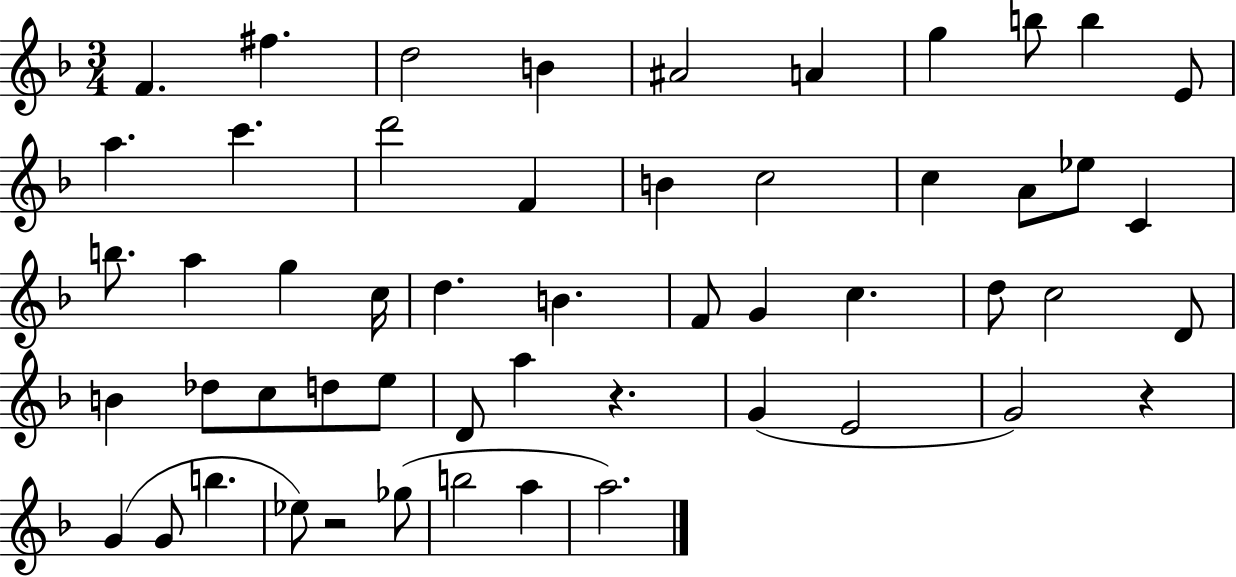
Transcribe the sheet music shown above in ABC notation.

X:1
T:
M:3/4
L:1/8
K:F
F3 ^f3 | d4 =B2 | ^A4 =A2 | g2 =b =b2 E |
a3 c'3 | d'4 F2 | =B2 c4 | c2 A _e C2 |
=b3/2 a2 g2 c/2 | d3 =B3 | F G2 c3 | d c4 D |
=B2 _d c =d e | D a2 z3 | (G2 E4 | G4) z2 |
(G2 G =b3 | _e) z4 (_g | =b4 a2 | a6) |]